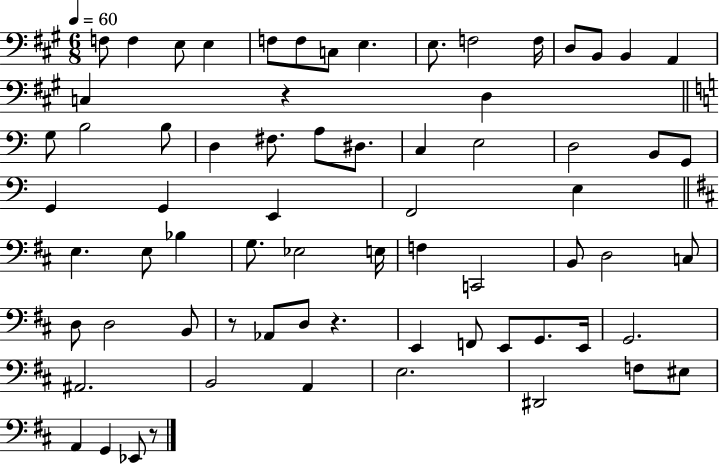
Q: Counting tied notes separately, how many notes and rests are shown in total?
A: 70